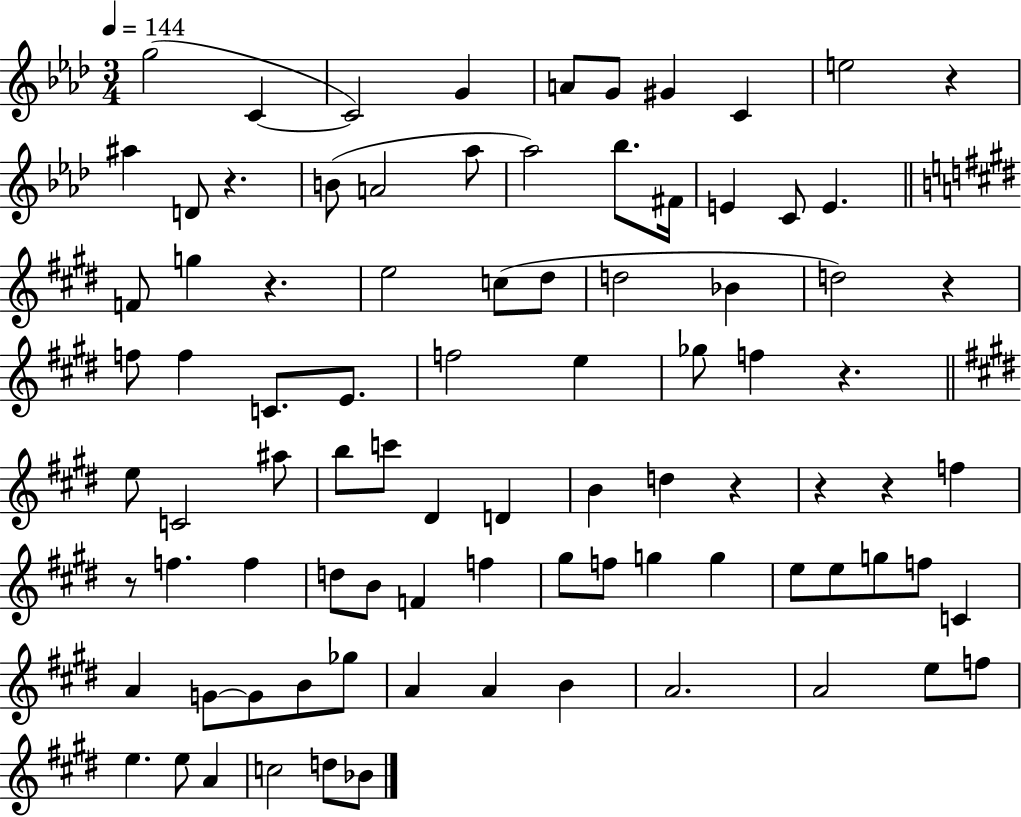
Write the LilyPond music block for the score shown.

{
  \clef treble
  \numericTimeSignature
  \time 3/4
  \key aes \major
  \tempo 4 = 144
  g''2( c'4~ | c'2) g'4 | a'8 g'8 gis'4 c'4 | e''2 r4 | \break ais''4 d'8 r4. | b'8( a'2 aes''8 | aes''2) bes''8. fis'16 | e'4 c'8 e'4. | \break \bar "||" \break \key e \major f'8 g''4 r4. | e''2 c''8( dis''8 | d''2 bes'4 | d''2) r4 | \break f''8 f''4 c'8. e'8. | f''2 e''4 | ges''8 f''4 r4. | \bar "||" \break \key e \major e''8 c'2 ais''8 | b''8 c'''8 dis'4 d'4 | b'4 d''4 r4 | r4 r4 f''4 | \break r8 f''4. f''4 | d''8 b'8 f'4 f''4 | gis''8 f''8 g''4 g''4 | e''8 e''8 g''8 f''8 c'4 | \break a'4 g'8~ g'8 b'8 ges''8 | a'4 a'4 b'4 | a'2. | a'2 e''8 f''8 | \break e''4. e''8 a'4 | c''2 d''8 bes'8 | \bar "|."
}